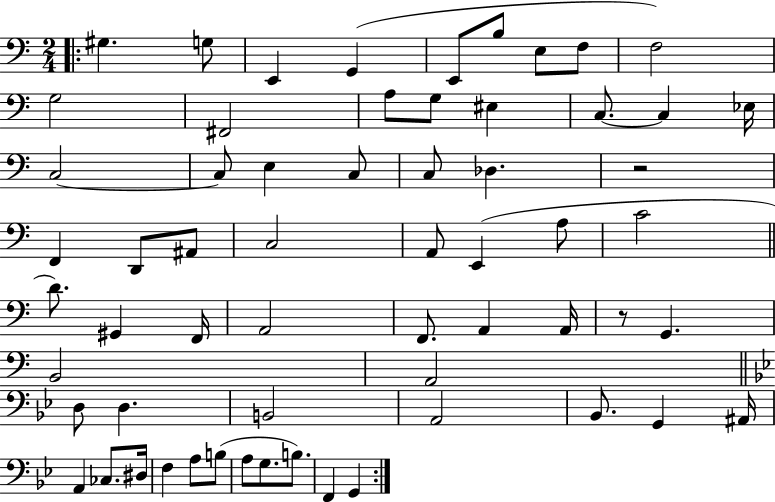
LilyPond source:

{
  \clef bass
  \numericTimeSignature
  \time 2/4
  \key c \major
  \repeat volta 2 { \bar ".|:" gis4. g8 | e,4 g,4( | e,8 b8 e8 f8 | f2) | \break g2 | fis,2 | a8 g8 eis4 | c8.~ c4 ees16 | \break c2~ | c8 e4 c8 | c8 des4. | r2 | \break f,4 d,8 ais,8 | c2 | a,8 e,4( a8 | c'2 | \break \bar "||" \break \key a \minor d'8.) gis,4 f,16 | a,2 | f,8. a,4 a,16 | r8 g,4. | \break b,2 | a,2 | \bar "||" \break \key bes \major d8 d4. | b,2 | a,2 | bes,8. g,4 ais,16 | \break a,4 ces8. dis16 | f4 a8 b8( | a8 g8. b8.) | f,4 g,4 | \break }
}